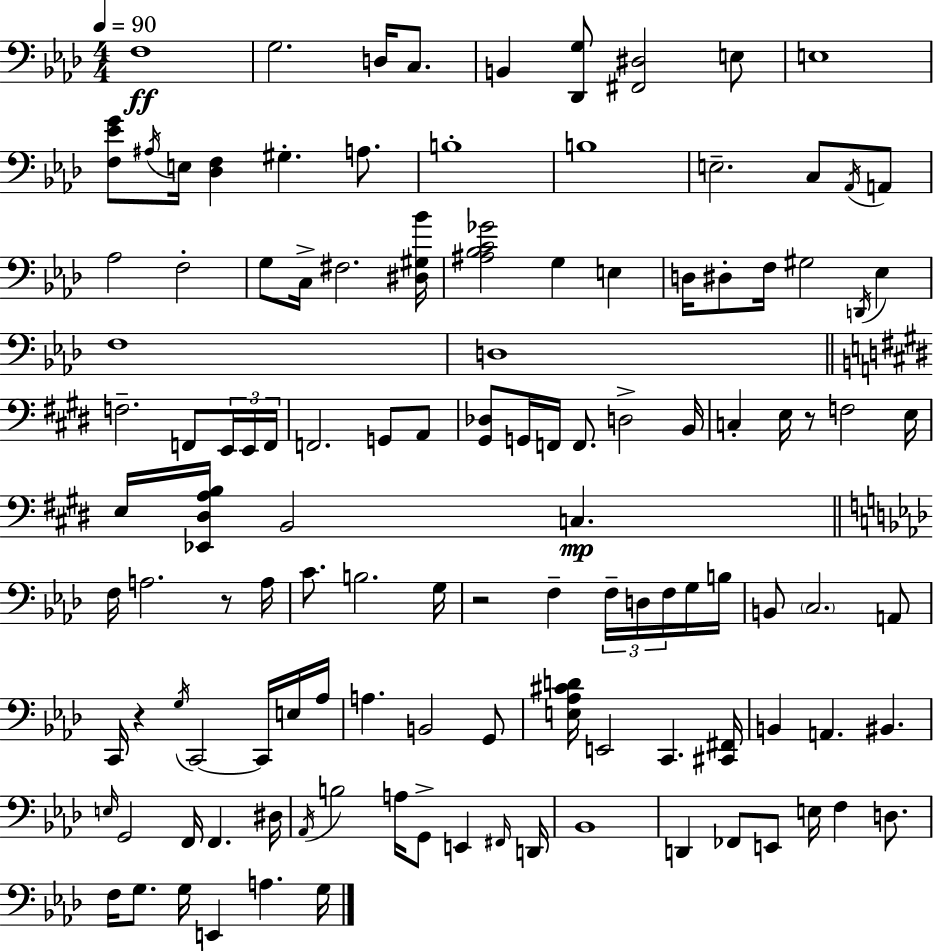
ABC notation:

X:1
T:
M:4/4
L:1/8
Q:1/4=90
K:Fm clef=bass
!ff!F,8 | G,6 =D,/2 C,3/2 | =B,,2 [D,,G,] [^F,,^D,]4 =E, | =E,8 |
[F,EG] {/^A,/2} =E,/2 [D,F,]2 .^G,3 =A,3/2 | .=B,8 | =B,8 | !tenuto!=E,6 C, {/A,,/2} =A,, |
A,4 .F,4 | G, !accent!C,/2 ^F,6 [^D,^G,B]/2 | [^A,B,C_G]4 =G,2 =E,2 | =D,/2 .^D, F,/2 ^G,4 {/=D,,/2} E,2 |
F,8 | =D,8 ||
K:E clef=bass
!tenuto!=F,6 =F,, (3E,,/2 E,,/2 =F,,/2 | =F,,6 =G,, A,, | [G,,_D,] =G,,/2 =F,,/2 =F,,3/2 !accent!=D,4 B,,/2 | .=C,2 E,/2 z =F,4 E,/2 |
E,/2 [_E,,D,A,B,]/2 B,,4 !mp!=C,3 ||
K:Ab clef=bass
F,/2 =A,6 z =A,/2 | C3/2 =B,6 G,/2 | z4 !tenuto!F,2 (3!tenuto!F,/2 =D,/2 F,/2 G,/2 =B,/2 | =B,, C,6 =A,, |
C,,/2 z2 {/G,/2} C,,4- C,,/2 =E,/2 A,/2 | =A,3 =B,,4 G,, | [=E,A,^C=D]/2 =E,,4 =C,,3 [^C,,^F,,]/2 | =B,,2 =A,,3 ^B,,3 |
{=E,/2} G,,4 F,,/2 F,,3 ^D,/2 | {/A,,/2} =B,4 =A,/2 !accent!G,, =E,,2 {^F,,/2} =D,,/2 | B,,8 | =D,,2 _F,, =E,, =E,/2 =F,2 =D,3/2 |
F,/2 G,3/2 G,/2 =E,,2 =A,3 G,/2 |]